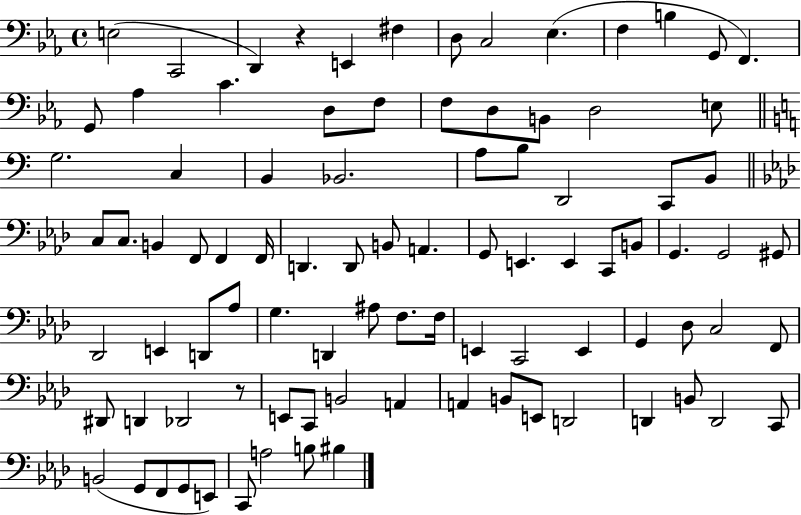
E3/h C2/h D2/q R/q E2/q F#3/q D3/e C3/h Eb3/q. F3/q B3/q G2/e F2/q. G2/e Ab3/q C4/q. D3/e F3/e F3/e D3/e B2/e D3/h E3/e G3/h. C3/q B2/q Bb2/h. A3/e B3/e D2/h C2/e B2/e C3/e C3/e. B2/q F2/e F2/q F2/s D2/q. D2/e B2/e A2/q. G2/e E2/q. E2/q C2/e B2/e G2/q. G2/h G#2/e Db2/h E2/q D2/e Ab3/e G3/q. D2/q A#3/e F3/e. F3/s E2/q C2/h E2/q G2/q Db3/e C3/h F2/e D#2/e D2/q Db2/h R/e E2/e C2/e B2/h A2/q A2/q B2/e E2/e D2/h D2/q B2/e D2/h C2/e B2/h G2/e F2/e G2/e E2/e C2/e A3/h B3/e B#3/q